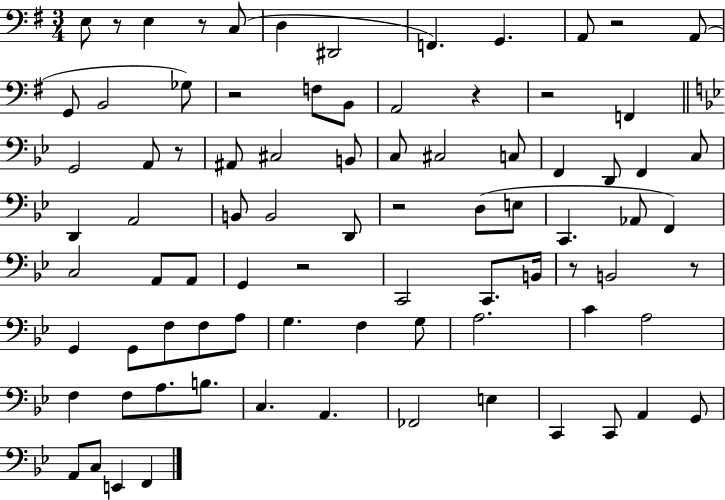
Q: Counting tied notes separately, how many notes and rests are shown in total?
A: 84